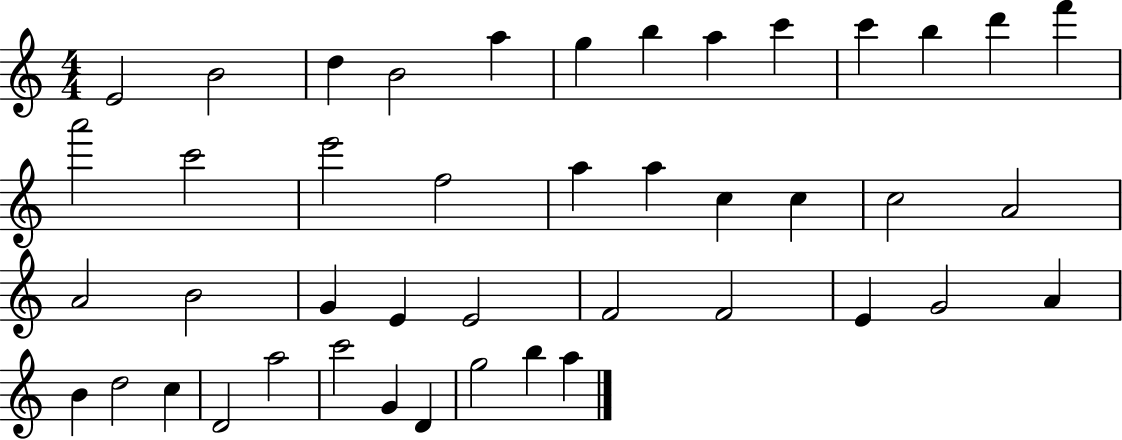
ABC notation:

X:1
T:
M:4/4
L:1/8
K:C
E4 B4 | d2 B4 a2 | g2 b2 a2 c'2 | c'2 b2 d'2 f'2 |
a'4 c'4 | e'4 f4 | a2 a2 c2 c2 | c4 A4 |
A4 B4 | G2 E2 E4 | F4 F4 | E2 G4 A2 |
B2 d4 c2 | D4 a4 | c'4 G2 D2 | g4 b2 a2 |]